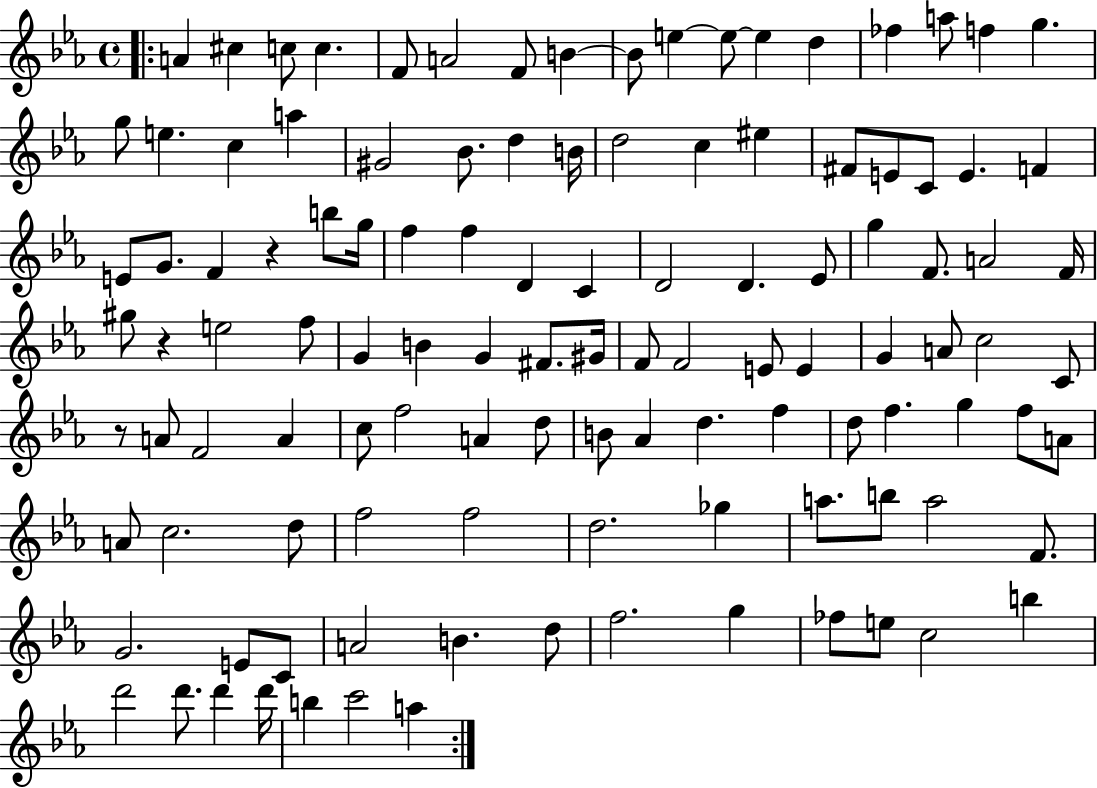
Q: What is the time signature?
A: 4/4